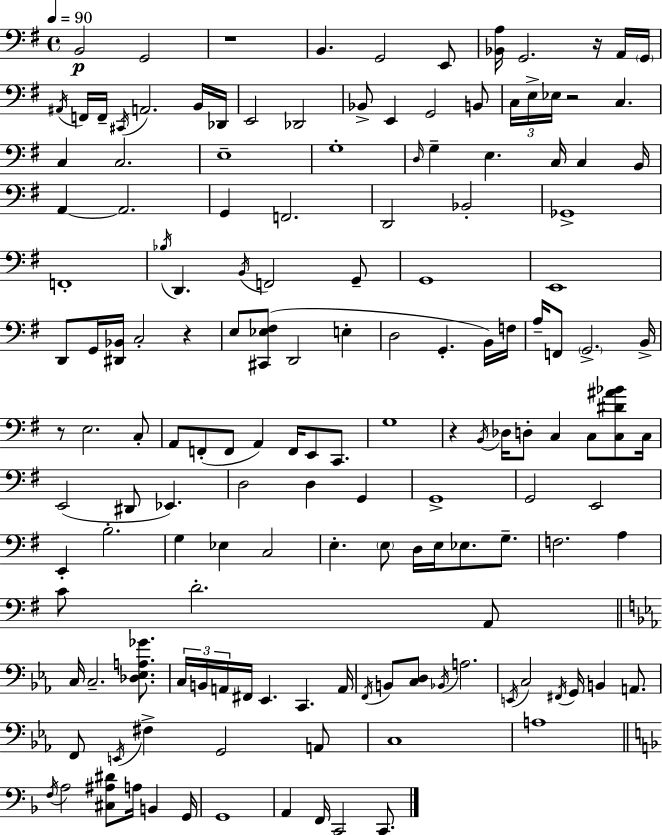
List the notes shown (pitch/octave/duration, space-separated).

B2/h G2/h R/w B2/q. G2/h E2/e [Bb2,A3]/s G2/h. R/s A2/s G2/s {A#2/s} F2/s F2/s {C#2/s} A2/h. B2/s Db2/s E2/h Db2/h Bb2/e E2/q G2/h B2/e 3(C3/s E3/s Eb3/s) R/h C3/q. C3/q C3/h. E3/w G3/w {D3/s} G3/q E3/q. C3/s C3/q B2/s A2/q A2/h. G2/q F2/h. D2/h Bb2/h Gb2/w F2/w {Bb3/s} D2/q. {B2/s} F2/h G2/e G2/w E2/w D2/e G2/s [D#2,Bb2]/s C3/h R/q E3/e [C#2,Eb3,F#3]/e D2/h E3/q D3/h G2/q. B2/s F3/s A3/s F2/e G2/h. B2/s R/e E3/h. C3/e A2/e F2/e F2/e A2/q F2/s E2/e C2/e. G3/w R/q {B2/s} Db3/s D3/e C3/q C3/e [C3,D#4,A#4,Bb4]/e C3/s E2/h D#2/e Eb2/q. D3/h D3/q G2/q G2/w G2/h E2/h E2/q B3/h. G3/q Eb3/q C3/h E3/q. E3/e D3/s E3/s Eb3/e. G3/e. F3/h. A3/q C4/e D4/h. A2/e C3/s C3/h. [Db3,Eb3,A3,Gb4]/e. 3(C3/s B2/s A2/s) F#2/s Eb2/q. C2/q. A2/s {F2/s} B2/e [C3,D3]/e {Bb2/s} A3/h. {E2/s} C3/h {F#2/s} G2/s B2/q A2/e. F2/e {E2/s} F#3/q G2/h A2/e C3/w A3/w {F3/s} A3/h [C#3,A#3,D#4]/e A3/s B2/q G2/s G2/w A2/q F2/s C2/h C2/e.